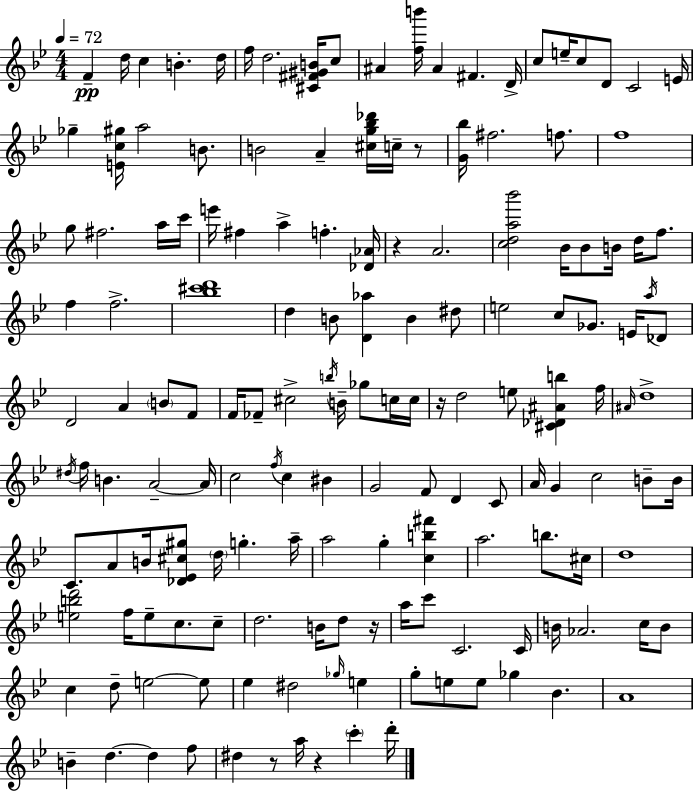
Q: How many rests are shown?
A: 6